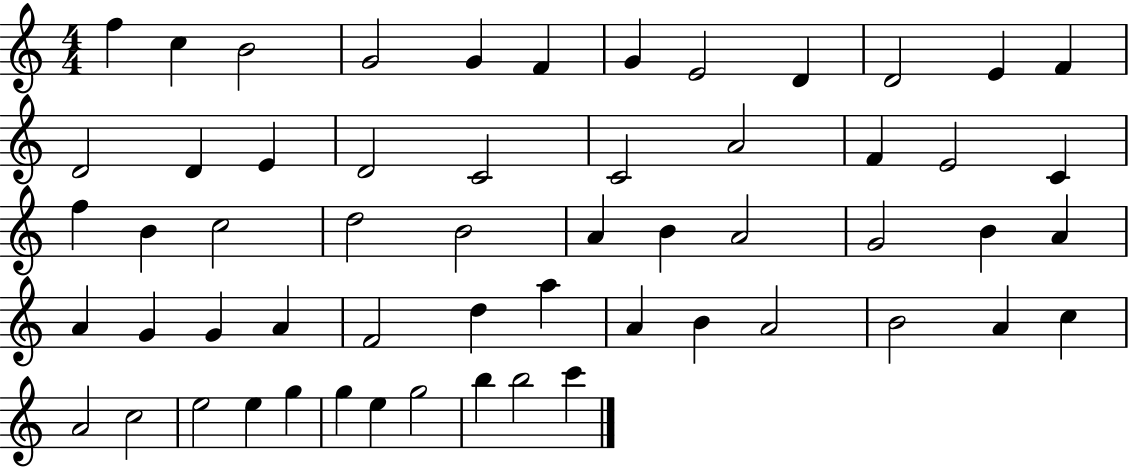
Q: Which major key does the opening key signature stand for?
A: C major